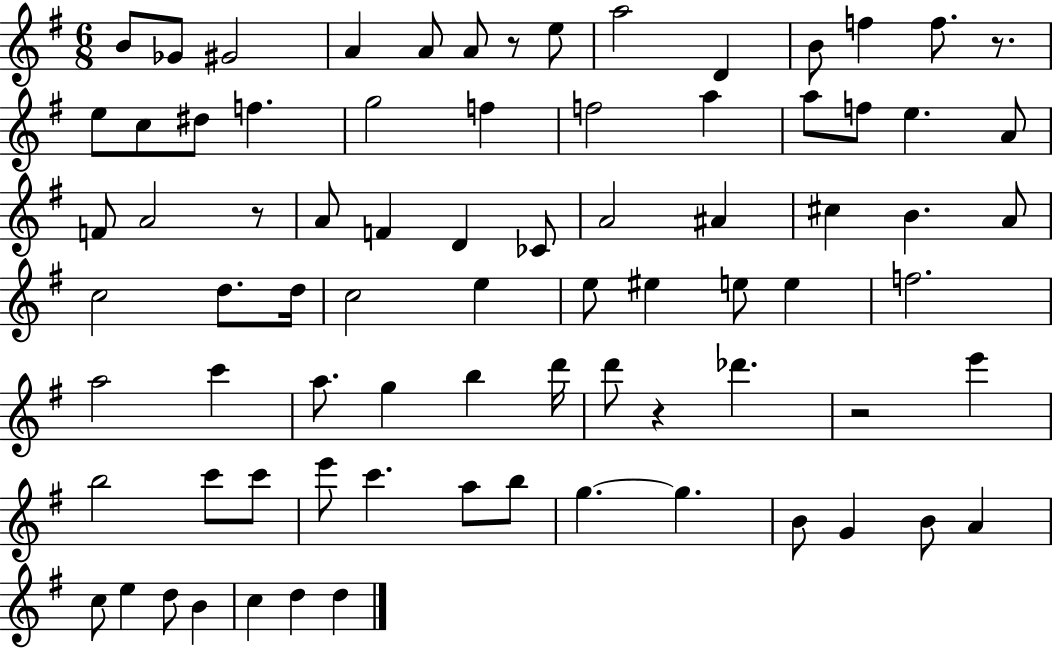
X:1
T:
M:6/8
L:1/8
K:G
B _G ^G4 | A2 A A z e | a4 D2 | B =f2 =f3/2 z3/2 |
e c ^d =f3 | g4 =f2 | =f4 a2 | a =f e3 A |
=F A4 z | A =F2 D2 _C | A4 ^A2 | ^c2 B3 A |
c4 d3/2 d/2 | c4 e2 | e ^e2 =e =e2 | =f6 |
a4 c'2 | a3/2 g2 b2 d'/2 | d' z2 _d'3 | z4 e'2 |
b4 c' c' | e' c'3 a b | g3- g3 | B G2 B A2 |
c e2 d B2 | c2 d2 d2 |]